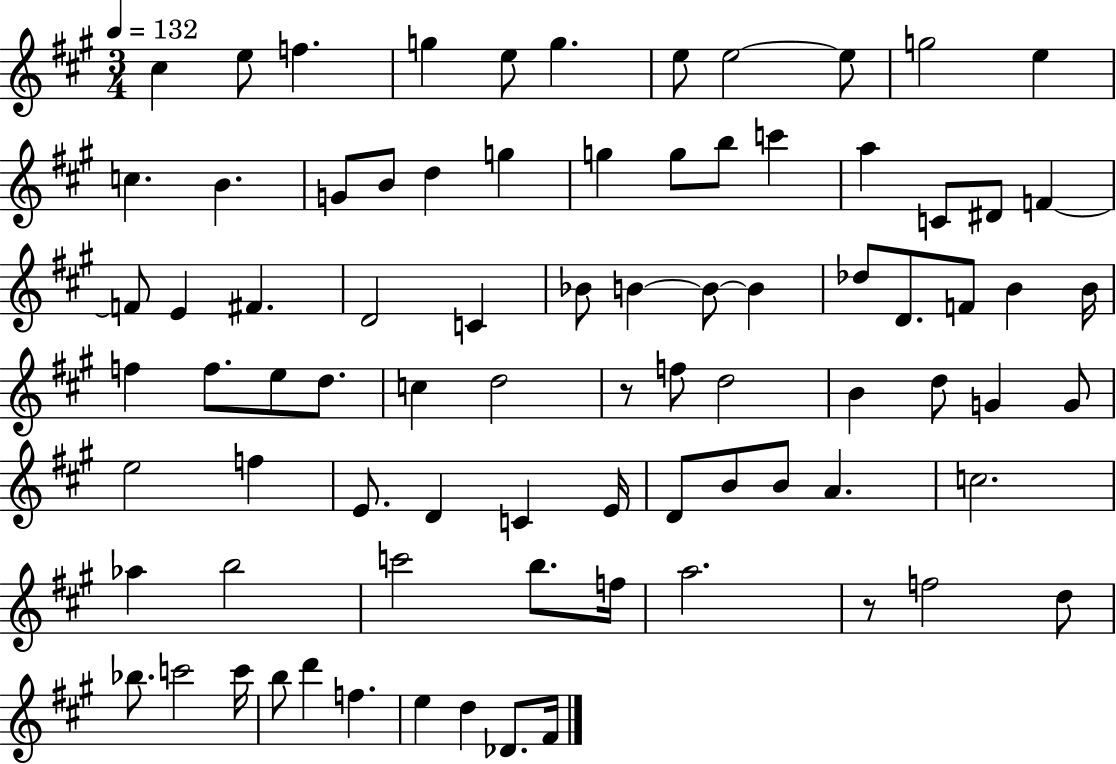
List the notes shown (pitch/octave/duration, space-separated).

C#5/q E5/e F5/q. G5/q E5/e G5/q. E5/e E5/h E5/e G5/h E5/q C5/q. B4/q. G4/e B4/e D5/q G5/q G5/q G5/e B5/e C6/q A5/q C4/e D#4/e F4/q F4/e E4/q F#4/q. D4/h C4/q Bb4/e B4/q B4/e B4/q Db5/e D4/e. F4/e B4/q B4/s F5/q F5/e. E5/e D5/e. C5/q D5/h R/e F5/e D5/h B4/q D5/e G4/q G4/e E5/h F5/q E4/e. D4/q C4/q E4/s D4/e B4/e B4/e A4/q. C5/h. Ab5/q B5/h C6/h B5/e. F5/s A5/h. R/e F5/h D5/e Bb5/e. C6/h C6/s B5/e D6/q F5/q. E5/q D5/q Db4/e. F#4/s